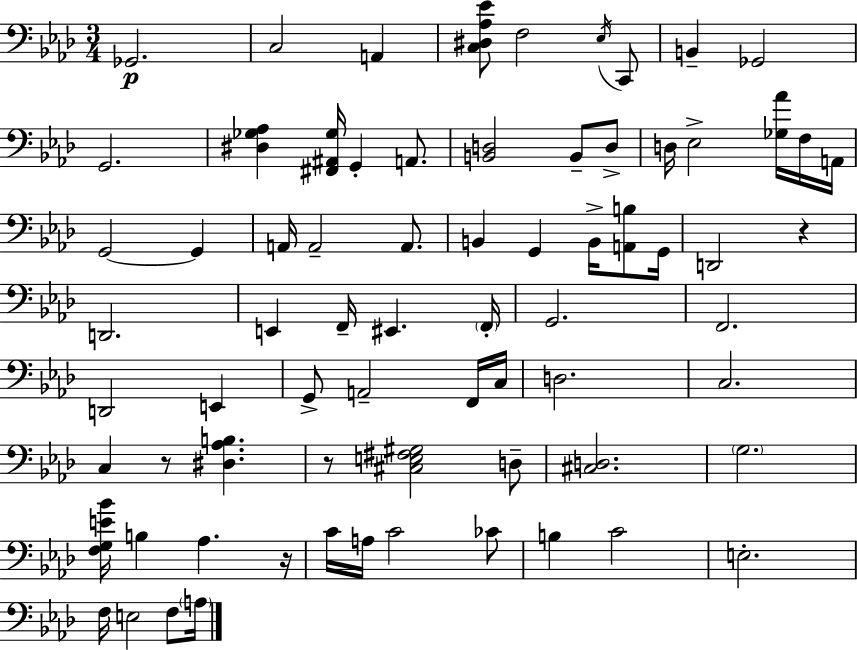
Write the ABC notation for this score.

X:1
T:
M:3/4
L:1/8
K:Ab clef=bass
!p!_G,,6 | C,4 =A,,2 | [C,^D,A,E] F,4 {/E,/2} C,, | !tenuto!=B,,2 _G,,4 |
G,,6 | [^D,_G,A,]2 [^F,,^A,,_G,]/2 .=G,,2 =A,,3/2 | [=B,,=D,]4 !tenuto!=B,, !accent!=D, | =D,/2 !accent!E,4 [_G,A]/2 F,/2 =A,,/2 |
G,,4- G,,2 | =A,,/2 !tenuto!=A,,4 =A,,3/2 | =B,,2 G,,2 !accent!=B,,/2 [=A,,=B,] G,,/2 | =D,,4 z2 |
=D,,6 | =E,,2 !tenuto!F,,/2 ^E,,3 .F,,/2 | G,,6 | F,,6 |
=D,,4 =E,,2 | !accent!G,, !tenuto!=A,,4 F,,/2 C,/2 | =D,6 | C,6 |
C,2 z [^D,A,=B,]3 | z [^C,=E,^F,^G,]4 !tenuto!=D, | [^C,=D,]6 | G,6 |
[F,G,=EB]/2 =B,2 A,3 z/2 | C/2 =A,/2 C4 _C | =B,2 C4 | .=E,6 |
F,/2 =E,4 F, =A,/2 |]